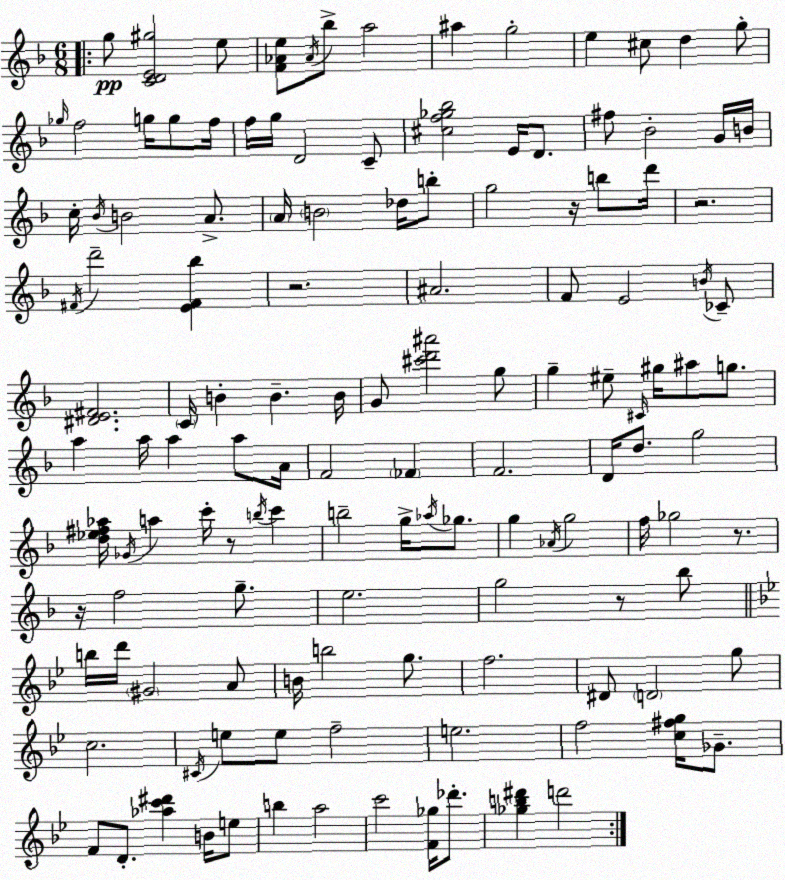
X:1
T:
M:6/8
L:1/8
K:F
|: !pp!g [CDE^g]4 e | [F_Ae] {/_A/2} !accent!b =a4 | ^a2 .g4 | e2 ^c d2 .g |
{_g/2} f4 =g/2 =g f/2 | f/2 g/2 D4 !tenuto!C | [^cf_gb]4 E/2 D3/2 | ^f .B4 G/2 =B/2 |
.c/2 {/B/2} =B4 !accent!A3/2 | A/2 =B4 _d/2 .=b | g4 z/2 =b d'/2 | z6 |
{/^F/2} !tenuto!d'4 [E^Fb]2 | z6 | ^A6 | F E4 {/=B/2} !tenuto!_C |
[^DE^F]6 | C/2 .=B2 !tenuto!=B3 =B/2 | G [^c'd'^a']4 g | !tenuto!g2 !tenuto!^e {^C/2} ^g/2 ^a =g3/2 |
a2 a/2 a2 a A/2 | F4 _F2 | F6 | D/2 d3/2 g4 |
[d_e^f_a]/2 {/_G/2} =a2 .c'/2 z {/=b/2} c'2 | !tenuto!=b4 !accent!g/2 {/_a/2} _g3/2 | g2 {/_A/2} g4 | f/2 _g4 z3/2 |
z/2 f4 !tenuto!g3/2 | e6 | g4 z b ||
K:Gm
=b/2 d'/2 ^G4 A | =B/2 =b4 g3/2 | f6 | ^D =D4 g |
c6 | {/^C/2} =e =e !tenuto!f4 | =e6 | f4 [c^fg]/2 !tenuto!_G3/2 |
F .D3/2 [_ac'^d']2 =B/2 =e | =b2 a4 | c'4 [F_g]/2 ._d'3/2 | [_g=b^d']2 =d'4 :|